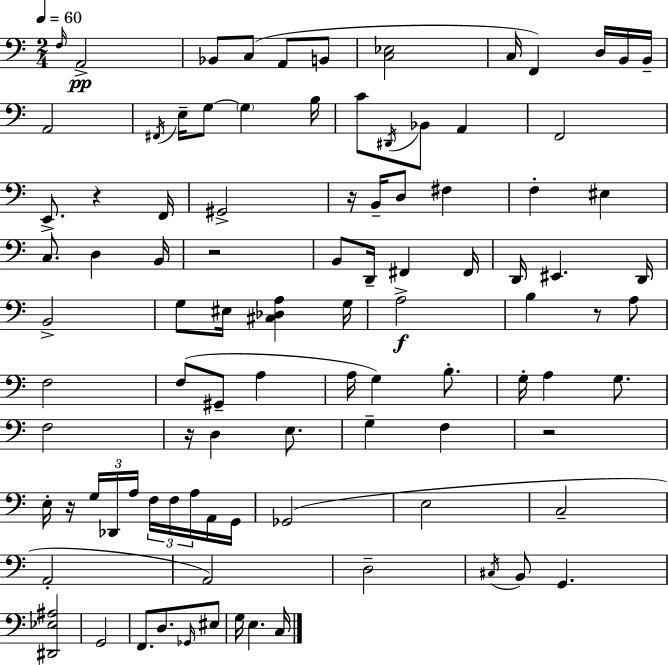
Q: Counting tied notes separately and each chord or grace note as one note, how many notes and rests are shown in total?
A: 98